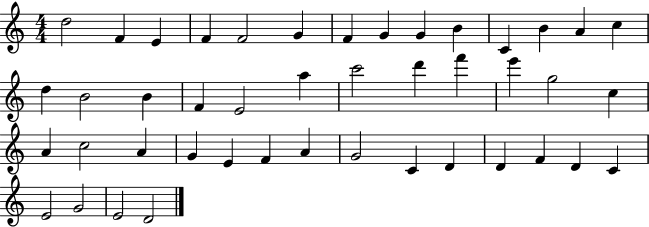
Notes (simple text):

D5/h F4/q E4/q F4/q F4/h G4/q F4/q G4/q G4/q B4/q C4/q B4/q A4/q C5/q D5/q B4/h B4/q F4/q E4/h A5/q C6/h D6/q F6/q E6/q G5/h C5/q A4/q C5/h A4/q G4/q E4/q F4/q A4/q G4/h C4/q D4/q D4/q F4/q D4/q C4/q E4/h G4/h E4/h D4/h